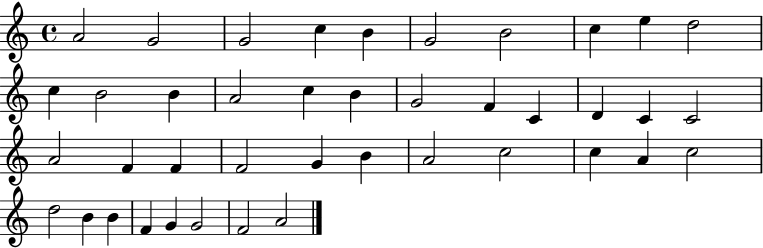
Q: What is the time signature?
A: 4/4